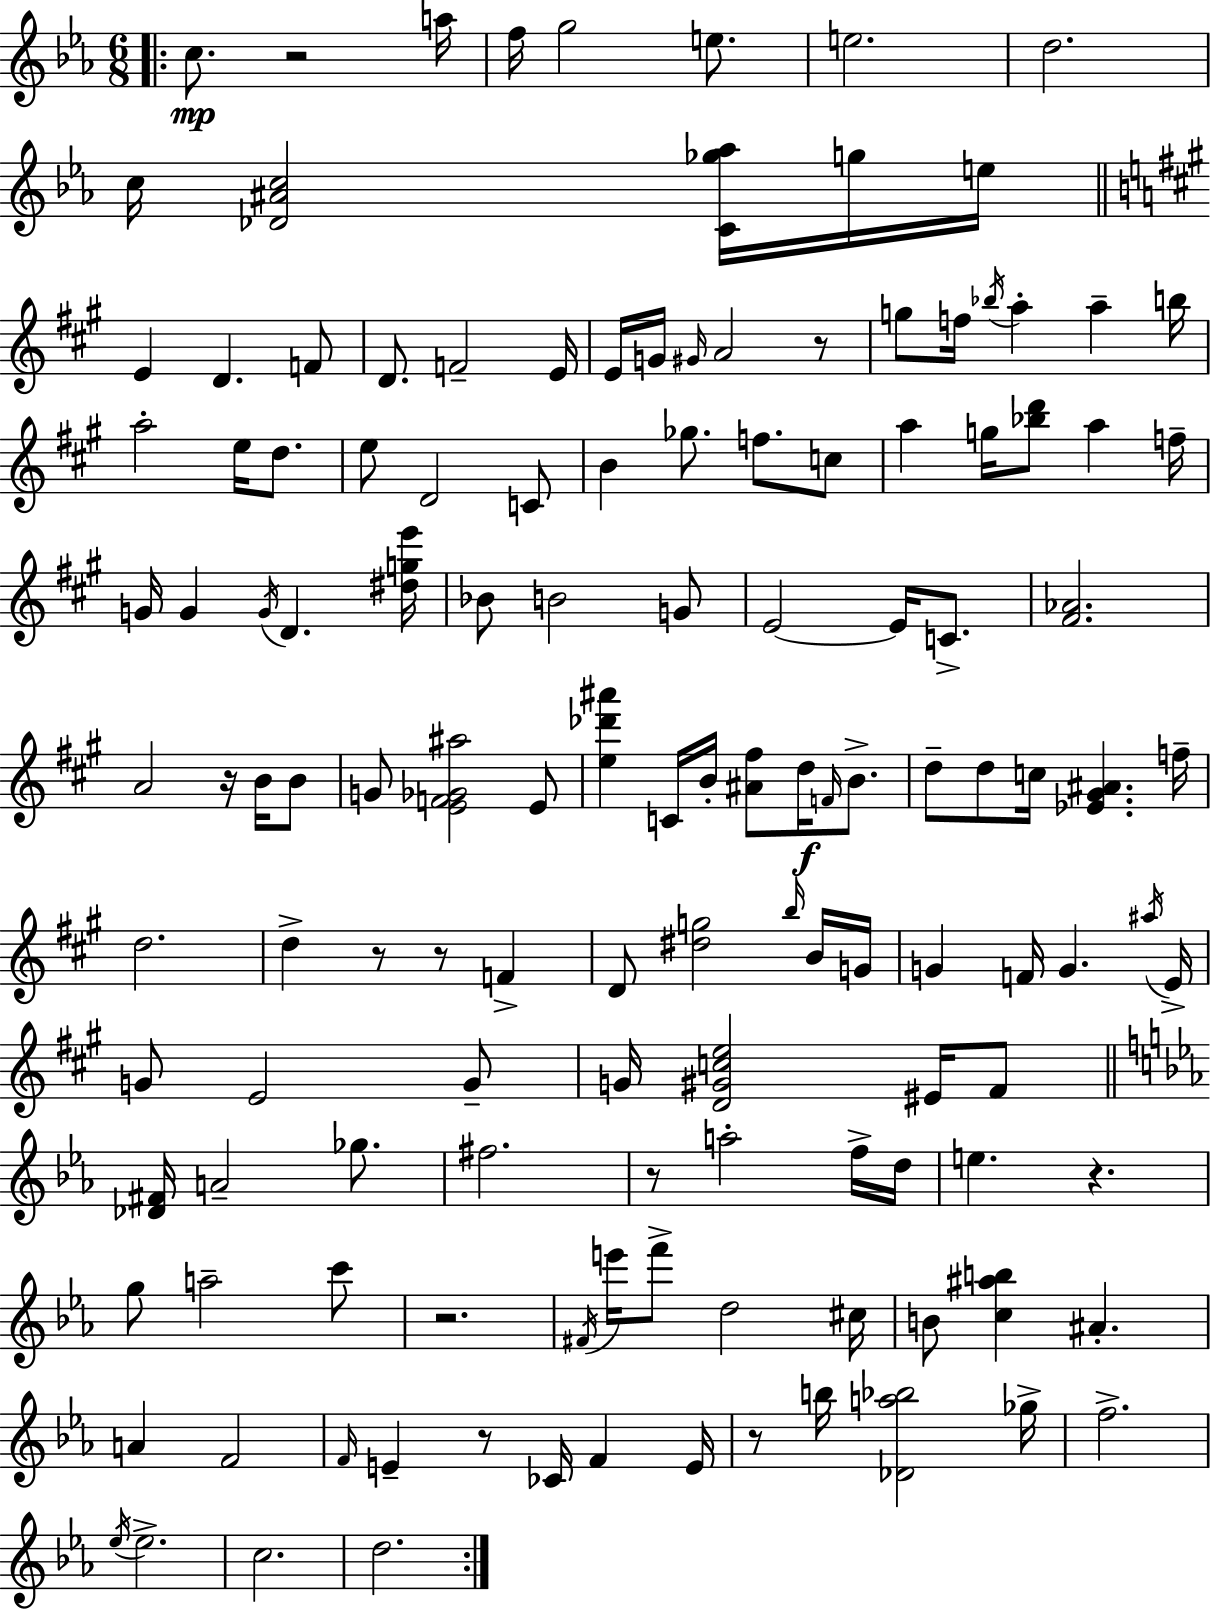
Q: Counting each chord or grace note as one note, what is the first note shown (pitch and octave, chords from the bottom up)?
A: C5